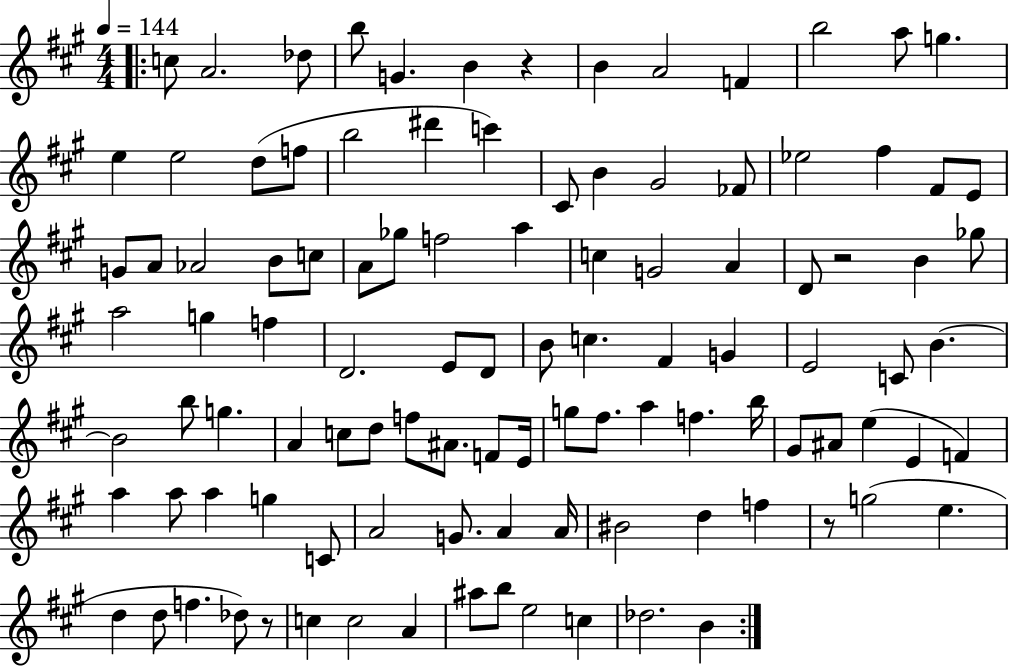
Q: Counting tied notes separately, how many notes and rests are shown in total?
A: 106